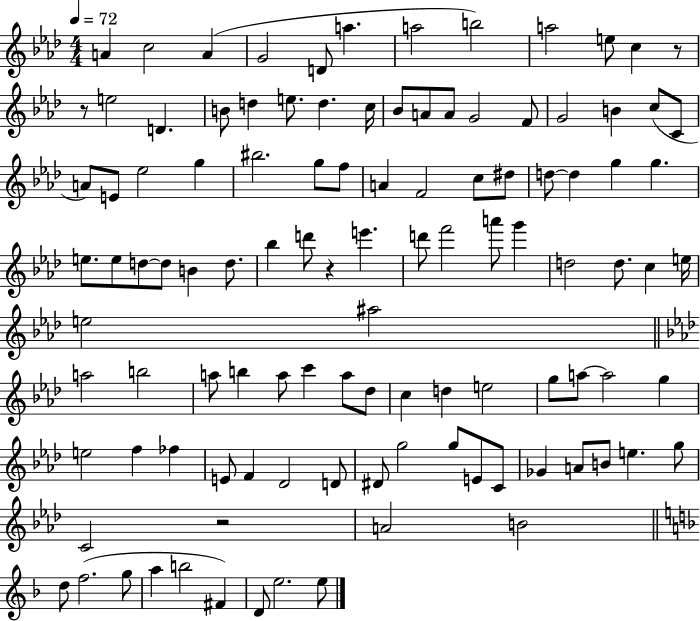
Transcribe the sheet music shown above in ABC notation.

X:1
T:
M:4/4
L:1/8
Q:1/4=72
K:Ab
=A2 c4 (=A2 | G4 =D =a3 | =a4 =b4) | =a4 =e c2 z |
z =e4 =D3 | =B =d2 =e3/2 =d3 c/2 | B =A =A G4 F | G4 =B2 (c C |
=A) =E _e4 g2 | ^b6 g f | =A2 F4 c ^d | =d- =d2 g2 g3 |
=e3/2 =e =d- =d =B2 =d3/2 | b2 =d' z2 =e'3 | =d' f'4 =a' g'2 | =d4 =d3/2 c2 =e/2 |
=e4 ^a4 ||
K:Ab
=a4 =b4 | =a =b2 =a c'2 =a d | c2 =d2 =e4 | g =a- =a4 g2 |
=e4 f2 _f2 | =E F2 D4 =D | ^D g4 g =E C | _G2 =A =B =e3 =g |
C4 z4 | =A4 =B4 ||
K:F
d (f6 g | a2 =b4 ^F2) | D e6 e |]